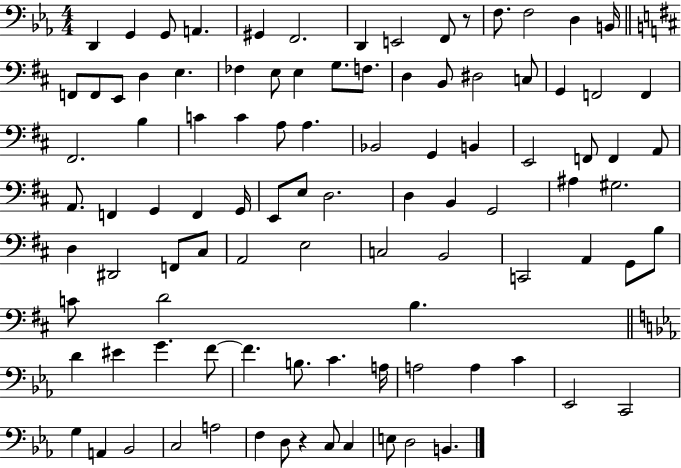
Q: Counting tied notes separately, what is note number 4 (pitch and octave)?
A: A2